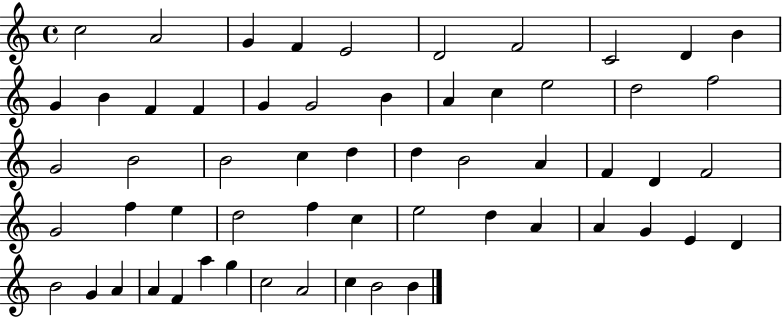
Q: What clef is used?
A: treble